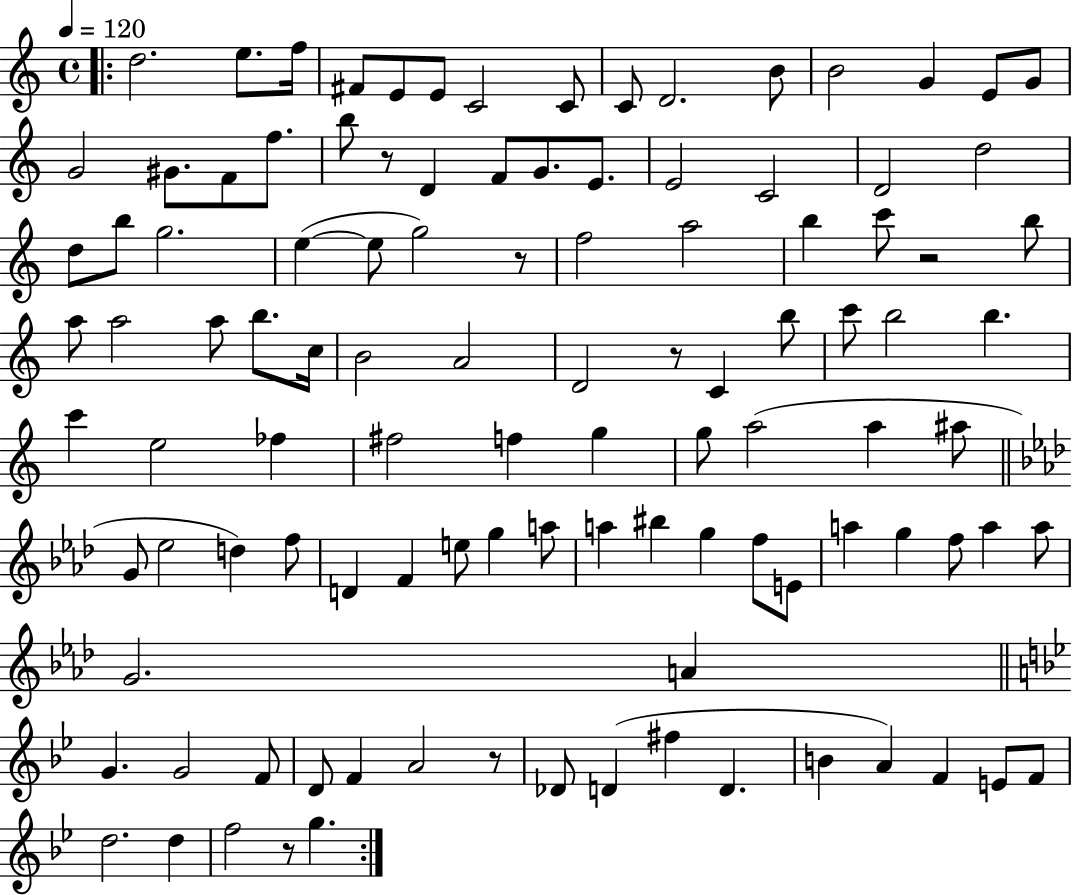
X:1
T:
M:C
L:1/8
Q:1/4=120
K:C
|: d6 e3/2 f/2 | ^F E E C4 C | C D6 B | B4 G2 E G |
G4 ^G3/2 F f3/2 | b z D2 F G3/2 E3/2 | E4 C4 | D4 d4 |
d b g6 | (e2- e g4) z | f4 a4 | b2 c' z4 b |
a a4 a b3/2 c/2 | B4 A4 | D4 z C2 b | c' b4 b3 |
c'2 e4 _f2 | ^f4 =f2 g2 | g (a4 a2 ^a ||
K:Ab
G e4 =d2) f | =D2 F2 =e g2 =a | =a2 ^b2 g2 f =E | =a2 g2 f =a2 =a |
G6 =A2 ||
K:Bb
G3 G4 F | D F2 A4 z | _D (=D2 ^f2 =D3 | =B2 A2) F2 =E F |
d6 d2 | f4 z g3 :|